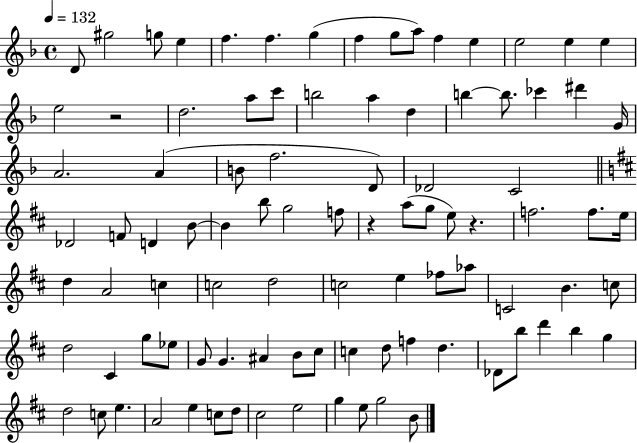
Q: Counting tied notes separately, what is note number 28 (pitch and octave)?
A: A4